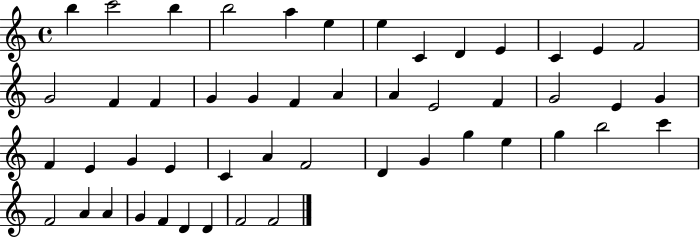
{
  \clef treble
  \time 4/4
  \defaultTimeSignature
  \key c \major
  b''4 c'''2 b''4 | b''2 a''4 e''4 | e''4 c'4 d'4 e'4 | c'4 e'4 f'2 | \break g'2 f'4 f'4 | g'4 g'4 f'4 a'4 | a'4 e'2 f'4 | g'2 e'4 g'4 | \break f'4 e'4 g'4 e'4 | c'4 a'4 f'2 | d'4 g'4 g''4 e''4 | g''4 b''2 c'''4 | \break f'2 a'4 a'4 | g'4 f'4 d'4 d'4 | f'2 f'2 | \bar "|."
}